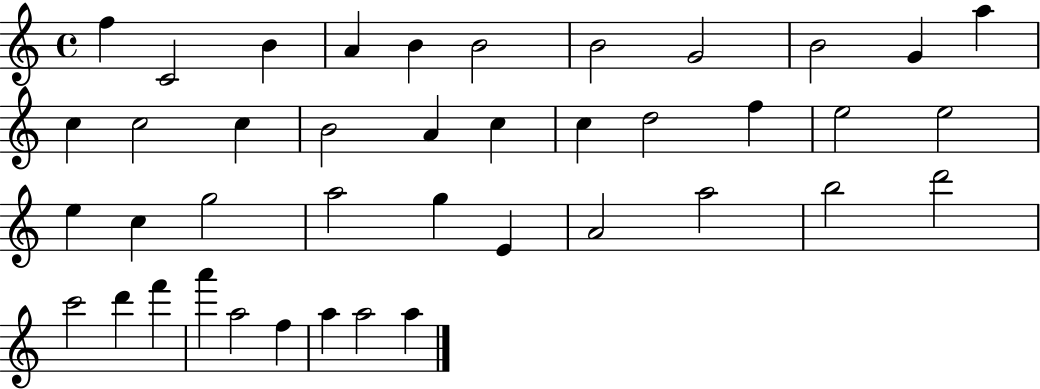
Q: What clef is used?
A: treble